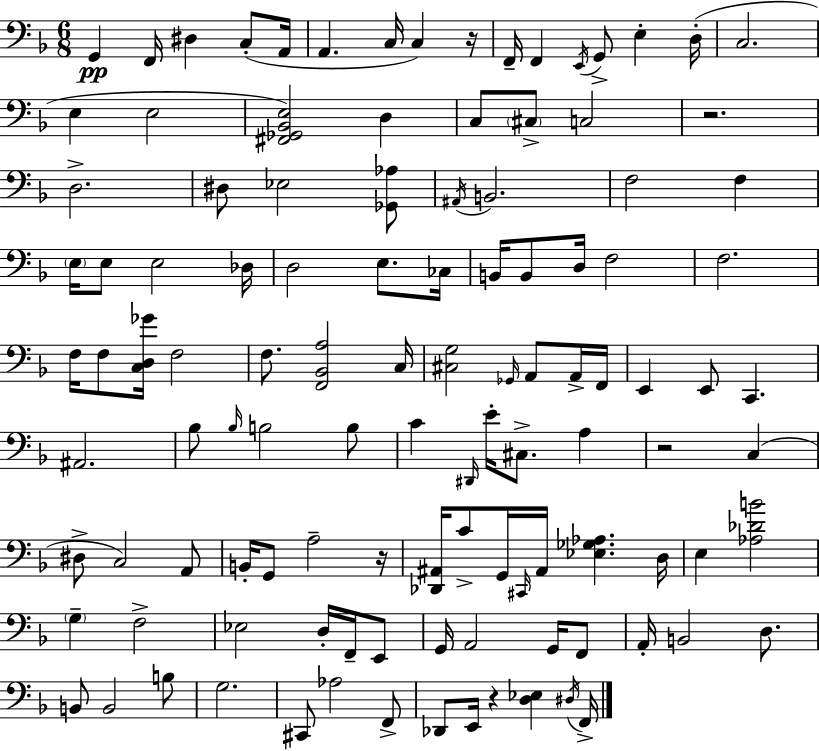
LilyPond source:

{
  \clef bass
  \numericTimeSignature
  \time 6/8
  \key d \minor
  g,4\pp f,16 dis4 c8-.( a,16 | a,4. c16 c4) r16 | f,16-- f,4 \acciaccatura { e,16 } g,8-> e4-. d16-.( | c2. | \break e4 e2 | <fis, ges, bes, e>2) d4 | c8 \parenthesize cis8-> c2 | r2. | \break d2.-> | dis8 ees2 <ges, aes>8 | \acciaccatura { ais,16 } b,2. | f2 f4 | \break \parenthesize e16 e8 e2 des16 | d2 e8. ces16 | b,16 b,8 d16 f2 | f2. | \break f16 f8 <c d ges'>16 f2 | f8. <f, bes, a>2 c16 | <cis g>2 \grace { ges,16 } a,8 a,16-> f,16 | e,4 e,8 c,4. | \break ais,2. | bes8 \grace { bes16 } b2 b8 | c'4 \grace { dis,16 } e'16-. cis8.-> a4 | r2 c4( | \break dis8-> c2) a,8 | b,16-. g,8 a2-- r16 | <des, ais,>16 c'8-> g,16 \grace { cis,16 } ais,16 <ees ges aes>4. d16 | e4 <aes des' b'>2 | \break \parenthesize g4-- f2-> | ees2 d16-. f,16-- e,8 | g,16 a,2 g,16 f,8 | a,16-. b,2 d8. | \break b,8 b,2 b8 | g2. | cis,8 aes2 f,8-> | des,8 e,16 r4 <d ees>4 \acciaccatura { dis16 } f,16-> | \break \bar "|."
}